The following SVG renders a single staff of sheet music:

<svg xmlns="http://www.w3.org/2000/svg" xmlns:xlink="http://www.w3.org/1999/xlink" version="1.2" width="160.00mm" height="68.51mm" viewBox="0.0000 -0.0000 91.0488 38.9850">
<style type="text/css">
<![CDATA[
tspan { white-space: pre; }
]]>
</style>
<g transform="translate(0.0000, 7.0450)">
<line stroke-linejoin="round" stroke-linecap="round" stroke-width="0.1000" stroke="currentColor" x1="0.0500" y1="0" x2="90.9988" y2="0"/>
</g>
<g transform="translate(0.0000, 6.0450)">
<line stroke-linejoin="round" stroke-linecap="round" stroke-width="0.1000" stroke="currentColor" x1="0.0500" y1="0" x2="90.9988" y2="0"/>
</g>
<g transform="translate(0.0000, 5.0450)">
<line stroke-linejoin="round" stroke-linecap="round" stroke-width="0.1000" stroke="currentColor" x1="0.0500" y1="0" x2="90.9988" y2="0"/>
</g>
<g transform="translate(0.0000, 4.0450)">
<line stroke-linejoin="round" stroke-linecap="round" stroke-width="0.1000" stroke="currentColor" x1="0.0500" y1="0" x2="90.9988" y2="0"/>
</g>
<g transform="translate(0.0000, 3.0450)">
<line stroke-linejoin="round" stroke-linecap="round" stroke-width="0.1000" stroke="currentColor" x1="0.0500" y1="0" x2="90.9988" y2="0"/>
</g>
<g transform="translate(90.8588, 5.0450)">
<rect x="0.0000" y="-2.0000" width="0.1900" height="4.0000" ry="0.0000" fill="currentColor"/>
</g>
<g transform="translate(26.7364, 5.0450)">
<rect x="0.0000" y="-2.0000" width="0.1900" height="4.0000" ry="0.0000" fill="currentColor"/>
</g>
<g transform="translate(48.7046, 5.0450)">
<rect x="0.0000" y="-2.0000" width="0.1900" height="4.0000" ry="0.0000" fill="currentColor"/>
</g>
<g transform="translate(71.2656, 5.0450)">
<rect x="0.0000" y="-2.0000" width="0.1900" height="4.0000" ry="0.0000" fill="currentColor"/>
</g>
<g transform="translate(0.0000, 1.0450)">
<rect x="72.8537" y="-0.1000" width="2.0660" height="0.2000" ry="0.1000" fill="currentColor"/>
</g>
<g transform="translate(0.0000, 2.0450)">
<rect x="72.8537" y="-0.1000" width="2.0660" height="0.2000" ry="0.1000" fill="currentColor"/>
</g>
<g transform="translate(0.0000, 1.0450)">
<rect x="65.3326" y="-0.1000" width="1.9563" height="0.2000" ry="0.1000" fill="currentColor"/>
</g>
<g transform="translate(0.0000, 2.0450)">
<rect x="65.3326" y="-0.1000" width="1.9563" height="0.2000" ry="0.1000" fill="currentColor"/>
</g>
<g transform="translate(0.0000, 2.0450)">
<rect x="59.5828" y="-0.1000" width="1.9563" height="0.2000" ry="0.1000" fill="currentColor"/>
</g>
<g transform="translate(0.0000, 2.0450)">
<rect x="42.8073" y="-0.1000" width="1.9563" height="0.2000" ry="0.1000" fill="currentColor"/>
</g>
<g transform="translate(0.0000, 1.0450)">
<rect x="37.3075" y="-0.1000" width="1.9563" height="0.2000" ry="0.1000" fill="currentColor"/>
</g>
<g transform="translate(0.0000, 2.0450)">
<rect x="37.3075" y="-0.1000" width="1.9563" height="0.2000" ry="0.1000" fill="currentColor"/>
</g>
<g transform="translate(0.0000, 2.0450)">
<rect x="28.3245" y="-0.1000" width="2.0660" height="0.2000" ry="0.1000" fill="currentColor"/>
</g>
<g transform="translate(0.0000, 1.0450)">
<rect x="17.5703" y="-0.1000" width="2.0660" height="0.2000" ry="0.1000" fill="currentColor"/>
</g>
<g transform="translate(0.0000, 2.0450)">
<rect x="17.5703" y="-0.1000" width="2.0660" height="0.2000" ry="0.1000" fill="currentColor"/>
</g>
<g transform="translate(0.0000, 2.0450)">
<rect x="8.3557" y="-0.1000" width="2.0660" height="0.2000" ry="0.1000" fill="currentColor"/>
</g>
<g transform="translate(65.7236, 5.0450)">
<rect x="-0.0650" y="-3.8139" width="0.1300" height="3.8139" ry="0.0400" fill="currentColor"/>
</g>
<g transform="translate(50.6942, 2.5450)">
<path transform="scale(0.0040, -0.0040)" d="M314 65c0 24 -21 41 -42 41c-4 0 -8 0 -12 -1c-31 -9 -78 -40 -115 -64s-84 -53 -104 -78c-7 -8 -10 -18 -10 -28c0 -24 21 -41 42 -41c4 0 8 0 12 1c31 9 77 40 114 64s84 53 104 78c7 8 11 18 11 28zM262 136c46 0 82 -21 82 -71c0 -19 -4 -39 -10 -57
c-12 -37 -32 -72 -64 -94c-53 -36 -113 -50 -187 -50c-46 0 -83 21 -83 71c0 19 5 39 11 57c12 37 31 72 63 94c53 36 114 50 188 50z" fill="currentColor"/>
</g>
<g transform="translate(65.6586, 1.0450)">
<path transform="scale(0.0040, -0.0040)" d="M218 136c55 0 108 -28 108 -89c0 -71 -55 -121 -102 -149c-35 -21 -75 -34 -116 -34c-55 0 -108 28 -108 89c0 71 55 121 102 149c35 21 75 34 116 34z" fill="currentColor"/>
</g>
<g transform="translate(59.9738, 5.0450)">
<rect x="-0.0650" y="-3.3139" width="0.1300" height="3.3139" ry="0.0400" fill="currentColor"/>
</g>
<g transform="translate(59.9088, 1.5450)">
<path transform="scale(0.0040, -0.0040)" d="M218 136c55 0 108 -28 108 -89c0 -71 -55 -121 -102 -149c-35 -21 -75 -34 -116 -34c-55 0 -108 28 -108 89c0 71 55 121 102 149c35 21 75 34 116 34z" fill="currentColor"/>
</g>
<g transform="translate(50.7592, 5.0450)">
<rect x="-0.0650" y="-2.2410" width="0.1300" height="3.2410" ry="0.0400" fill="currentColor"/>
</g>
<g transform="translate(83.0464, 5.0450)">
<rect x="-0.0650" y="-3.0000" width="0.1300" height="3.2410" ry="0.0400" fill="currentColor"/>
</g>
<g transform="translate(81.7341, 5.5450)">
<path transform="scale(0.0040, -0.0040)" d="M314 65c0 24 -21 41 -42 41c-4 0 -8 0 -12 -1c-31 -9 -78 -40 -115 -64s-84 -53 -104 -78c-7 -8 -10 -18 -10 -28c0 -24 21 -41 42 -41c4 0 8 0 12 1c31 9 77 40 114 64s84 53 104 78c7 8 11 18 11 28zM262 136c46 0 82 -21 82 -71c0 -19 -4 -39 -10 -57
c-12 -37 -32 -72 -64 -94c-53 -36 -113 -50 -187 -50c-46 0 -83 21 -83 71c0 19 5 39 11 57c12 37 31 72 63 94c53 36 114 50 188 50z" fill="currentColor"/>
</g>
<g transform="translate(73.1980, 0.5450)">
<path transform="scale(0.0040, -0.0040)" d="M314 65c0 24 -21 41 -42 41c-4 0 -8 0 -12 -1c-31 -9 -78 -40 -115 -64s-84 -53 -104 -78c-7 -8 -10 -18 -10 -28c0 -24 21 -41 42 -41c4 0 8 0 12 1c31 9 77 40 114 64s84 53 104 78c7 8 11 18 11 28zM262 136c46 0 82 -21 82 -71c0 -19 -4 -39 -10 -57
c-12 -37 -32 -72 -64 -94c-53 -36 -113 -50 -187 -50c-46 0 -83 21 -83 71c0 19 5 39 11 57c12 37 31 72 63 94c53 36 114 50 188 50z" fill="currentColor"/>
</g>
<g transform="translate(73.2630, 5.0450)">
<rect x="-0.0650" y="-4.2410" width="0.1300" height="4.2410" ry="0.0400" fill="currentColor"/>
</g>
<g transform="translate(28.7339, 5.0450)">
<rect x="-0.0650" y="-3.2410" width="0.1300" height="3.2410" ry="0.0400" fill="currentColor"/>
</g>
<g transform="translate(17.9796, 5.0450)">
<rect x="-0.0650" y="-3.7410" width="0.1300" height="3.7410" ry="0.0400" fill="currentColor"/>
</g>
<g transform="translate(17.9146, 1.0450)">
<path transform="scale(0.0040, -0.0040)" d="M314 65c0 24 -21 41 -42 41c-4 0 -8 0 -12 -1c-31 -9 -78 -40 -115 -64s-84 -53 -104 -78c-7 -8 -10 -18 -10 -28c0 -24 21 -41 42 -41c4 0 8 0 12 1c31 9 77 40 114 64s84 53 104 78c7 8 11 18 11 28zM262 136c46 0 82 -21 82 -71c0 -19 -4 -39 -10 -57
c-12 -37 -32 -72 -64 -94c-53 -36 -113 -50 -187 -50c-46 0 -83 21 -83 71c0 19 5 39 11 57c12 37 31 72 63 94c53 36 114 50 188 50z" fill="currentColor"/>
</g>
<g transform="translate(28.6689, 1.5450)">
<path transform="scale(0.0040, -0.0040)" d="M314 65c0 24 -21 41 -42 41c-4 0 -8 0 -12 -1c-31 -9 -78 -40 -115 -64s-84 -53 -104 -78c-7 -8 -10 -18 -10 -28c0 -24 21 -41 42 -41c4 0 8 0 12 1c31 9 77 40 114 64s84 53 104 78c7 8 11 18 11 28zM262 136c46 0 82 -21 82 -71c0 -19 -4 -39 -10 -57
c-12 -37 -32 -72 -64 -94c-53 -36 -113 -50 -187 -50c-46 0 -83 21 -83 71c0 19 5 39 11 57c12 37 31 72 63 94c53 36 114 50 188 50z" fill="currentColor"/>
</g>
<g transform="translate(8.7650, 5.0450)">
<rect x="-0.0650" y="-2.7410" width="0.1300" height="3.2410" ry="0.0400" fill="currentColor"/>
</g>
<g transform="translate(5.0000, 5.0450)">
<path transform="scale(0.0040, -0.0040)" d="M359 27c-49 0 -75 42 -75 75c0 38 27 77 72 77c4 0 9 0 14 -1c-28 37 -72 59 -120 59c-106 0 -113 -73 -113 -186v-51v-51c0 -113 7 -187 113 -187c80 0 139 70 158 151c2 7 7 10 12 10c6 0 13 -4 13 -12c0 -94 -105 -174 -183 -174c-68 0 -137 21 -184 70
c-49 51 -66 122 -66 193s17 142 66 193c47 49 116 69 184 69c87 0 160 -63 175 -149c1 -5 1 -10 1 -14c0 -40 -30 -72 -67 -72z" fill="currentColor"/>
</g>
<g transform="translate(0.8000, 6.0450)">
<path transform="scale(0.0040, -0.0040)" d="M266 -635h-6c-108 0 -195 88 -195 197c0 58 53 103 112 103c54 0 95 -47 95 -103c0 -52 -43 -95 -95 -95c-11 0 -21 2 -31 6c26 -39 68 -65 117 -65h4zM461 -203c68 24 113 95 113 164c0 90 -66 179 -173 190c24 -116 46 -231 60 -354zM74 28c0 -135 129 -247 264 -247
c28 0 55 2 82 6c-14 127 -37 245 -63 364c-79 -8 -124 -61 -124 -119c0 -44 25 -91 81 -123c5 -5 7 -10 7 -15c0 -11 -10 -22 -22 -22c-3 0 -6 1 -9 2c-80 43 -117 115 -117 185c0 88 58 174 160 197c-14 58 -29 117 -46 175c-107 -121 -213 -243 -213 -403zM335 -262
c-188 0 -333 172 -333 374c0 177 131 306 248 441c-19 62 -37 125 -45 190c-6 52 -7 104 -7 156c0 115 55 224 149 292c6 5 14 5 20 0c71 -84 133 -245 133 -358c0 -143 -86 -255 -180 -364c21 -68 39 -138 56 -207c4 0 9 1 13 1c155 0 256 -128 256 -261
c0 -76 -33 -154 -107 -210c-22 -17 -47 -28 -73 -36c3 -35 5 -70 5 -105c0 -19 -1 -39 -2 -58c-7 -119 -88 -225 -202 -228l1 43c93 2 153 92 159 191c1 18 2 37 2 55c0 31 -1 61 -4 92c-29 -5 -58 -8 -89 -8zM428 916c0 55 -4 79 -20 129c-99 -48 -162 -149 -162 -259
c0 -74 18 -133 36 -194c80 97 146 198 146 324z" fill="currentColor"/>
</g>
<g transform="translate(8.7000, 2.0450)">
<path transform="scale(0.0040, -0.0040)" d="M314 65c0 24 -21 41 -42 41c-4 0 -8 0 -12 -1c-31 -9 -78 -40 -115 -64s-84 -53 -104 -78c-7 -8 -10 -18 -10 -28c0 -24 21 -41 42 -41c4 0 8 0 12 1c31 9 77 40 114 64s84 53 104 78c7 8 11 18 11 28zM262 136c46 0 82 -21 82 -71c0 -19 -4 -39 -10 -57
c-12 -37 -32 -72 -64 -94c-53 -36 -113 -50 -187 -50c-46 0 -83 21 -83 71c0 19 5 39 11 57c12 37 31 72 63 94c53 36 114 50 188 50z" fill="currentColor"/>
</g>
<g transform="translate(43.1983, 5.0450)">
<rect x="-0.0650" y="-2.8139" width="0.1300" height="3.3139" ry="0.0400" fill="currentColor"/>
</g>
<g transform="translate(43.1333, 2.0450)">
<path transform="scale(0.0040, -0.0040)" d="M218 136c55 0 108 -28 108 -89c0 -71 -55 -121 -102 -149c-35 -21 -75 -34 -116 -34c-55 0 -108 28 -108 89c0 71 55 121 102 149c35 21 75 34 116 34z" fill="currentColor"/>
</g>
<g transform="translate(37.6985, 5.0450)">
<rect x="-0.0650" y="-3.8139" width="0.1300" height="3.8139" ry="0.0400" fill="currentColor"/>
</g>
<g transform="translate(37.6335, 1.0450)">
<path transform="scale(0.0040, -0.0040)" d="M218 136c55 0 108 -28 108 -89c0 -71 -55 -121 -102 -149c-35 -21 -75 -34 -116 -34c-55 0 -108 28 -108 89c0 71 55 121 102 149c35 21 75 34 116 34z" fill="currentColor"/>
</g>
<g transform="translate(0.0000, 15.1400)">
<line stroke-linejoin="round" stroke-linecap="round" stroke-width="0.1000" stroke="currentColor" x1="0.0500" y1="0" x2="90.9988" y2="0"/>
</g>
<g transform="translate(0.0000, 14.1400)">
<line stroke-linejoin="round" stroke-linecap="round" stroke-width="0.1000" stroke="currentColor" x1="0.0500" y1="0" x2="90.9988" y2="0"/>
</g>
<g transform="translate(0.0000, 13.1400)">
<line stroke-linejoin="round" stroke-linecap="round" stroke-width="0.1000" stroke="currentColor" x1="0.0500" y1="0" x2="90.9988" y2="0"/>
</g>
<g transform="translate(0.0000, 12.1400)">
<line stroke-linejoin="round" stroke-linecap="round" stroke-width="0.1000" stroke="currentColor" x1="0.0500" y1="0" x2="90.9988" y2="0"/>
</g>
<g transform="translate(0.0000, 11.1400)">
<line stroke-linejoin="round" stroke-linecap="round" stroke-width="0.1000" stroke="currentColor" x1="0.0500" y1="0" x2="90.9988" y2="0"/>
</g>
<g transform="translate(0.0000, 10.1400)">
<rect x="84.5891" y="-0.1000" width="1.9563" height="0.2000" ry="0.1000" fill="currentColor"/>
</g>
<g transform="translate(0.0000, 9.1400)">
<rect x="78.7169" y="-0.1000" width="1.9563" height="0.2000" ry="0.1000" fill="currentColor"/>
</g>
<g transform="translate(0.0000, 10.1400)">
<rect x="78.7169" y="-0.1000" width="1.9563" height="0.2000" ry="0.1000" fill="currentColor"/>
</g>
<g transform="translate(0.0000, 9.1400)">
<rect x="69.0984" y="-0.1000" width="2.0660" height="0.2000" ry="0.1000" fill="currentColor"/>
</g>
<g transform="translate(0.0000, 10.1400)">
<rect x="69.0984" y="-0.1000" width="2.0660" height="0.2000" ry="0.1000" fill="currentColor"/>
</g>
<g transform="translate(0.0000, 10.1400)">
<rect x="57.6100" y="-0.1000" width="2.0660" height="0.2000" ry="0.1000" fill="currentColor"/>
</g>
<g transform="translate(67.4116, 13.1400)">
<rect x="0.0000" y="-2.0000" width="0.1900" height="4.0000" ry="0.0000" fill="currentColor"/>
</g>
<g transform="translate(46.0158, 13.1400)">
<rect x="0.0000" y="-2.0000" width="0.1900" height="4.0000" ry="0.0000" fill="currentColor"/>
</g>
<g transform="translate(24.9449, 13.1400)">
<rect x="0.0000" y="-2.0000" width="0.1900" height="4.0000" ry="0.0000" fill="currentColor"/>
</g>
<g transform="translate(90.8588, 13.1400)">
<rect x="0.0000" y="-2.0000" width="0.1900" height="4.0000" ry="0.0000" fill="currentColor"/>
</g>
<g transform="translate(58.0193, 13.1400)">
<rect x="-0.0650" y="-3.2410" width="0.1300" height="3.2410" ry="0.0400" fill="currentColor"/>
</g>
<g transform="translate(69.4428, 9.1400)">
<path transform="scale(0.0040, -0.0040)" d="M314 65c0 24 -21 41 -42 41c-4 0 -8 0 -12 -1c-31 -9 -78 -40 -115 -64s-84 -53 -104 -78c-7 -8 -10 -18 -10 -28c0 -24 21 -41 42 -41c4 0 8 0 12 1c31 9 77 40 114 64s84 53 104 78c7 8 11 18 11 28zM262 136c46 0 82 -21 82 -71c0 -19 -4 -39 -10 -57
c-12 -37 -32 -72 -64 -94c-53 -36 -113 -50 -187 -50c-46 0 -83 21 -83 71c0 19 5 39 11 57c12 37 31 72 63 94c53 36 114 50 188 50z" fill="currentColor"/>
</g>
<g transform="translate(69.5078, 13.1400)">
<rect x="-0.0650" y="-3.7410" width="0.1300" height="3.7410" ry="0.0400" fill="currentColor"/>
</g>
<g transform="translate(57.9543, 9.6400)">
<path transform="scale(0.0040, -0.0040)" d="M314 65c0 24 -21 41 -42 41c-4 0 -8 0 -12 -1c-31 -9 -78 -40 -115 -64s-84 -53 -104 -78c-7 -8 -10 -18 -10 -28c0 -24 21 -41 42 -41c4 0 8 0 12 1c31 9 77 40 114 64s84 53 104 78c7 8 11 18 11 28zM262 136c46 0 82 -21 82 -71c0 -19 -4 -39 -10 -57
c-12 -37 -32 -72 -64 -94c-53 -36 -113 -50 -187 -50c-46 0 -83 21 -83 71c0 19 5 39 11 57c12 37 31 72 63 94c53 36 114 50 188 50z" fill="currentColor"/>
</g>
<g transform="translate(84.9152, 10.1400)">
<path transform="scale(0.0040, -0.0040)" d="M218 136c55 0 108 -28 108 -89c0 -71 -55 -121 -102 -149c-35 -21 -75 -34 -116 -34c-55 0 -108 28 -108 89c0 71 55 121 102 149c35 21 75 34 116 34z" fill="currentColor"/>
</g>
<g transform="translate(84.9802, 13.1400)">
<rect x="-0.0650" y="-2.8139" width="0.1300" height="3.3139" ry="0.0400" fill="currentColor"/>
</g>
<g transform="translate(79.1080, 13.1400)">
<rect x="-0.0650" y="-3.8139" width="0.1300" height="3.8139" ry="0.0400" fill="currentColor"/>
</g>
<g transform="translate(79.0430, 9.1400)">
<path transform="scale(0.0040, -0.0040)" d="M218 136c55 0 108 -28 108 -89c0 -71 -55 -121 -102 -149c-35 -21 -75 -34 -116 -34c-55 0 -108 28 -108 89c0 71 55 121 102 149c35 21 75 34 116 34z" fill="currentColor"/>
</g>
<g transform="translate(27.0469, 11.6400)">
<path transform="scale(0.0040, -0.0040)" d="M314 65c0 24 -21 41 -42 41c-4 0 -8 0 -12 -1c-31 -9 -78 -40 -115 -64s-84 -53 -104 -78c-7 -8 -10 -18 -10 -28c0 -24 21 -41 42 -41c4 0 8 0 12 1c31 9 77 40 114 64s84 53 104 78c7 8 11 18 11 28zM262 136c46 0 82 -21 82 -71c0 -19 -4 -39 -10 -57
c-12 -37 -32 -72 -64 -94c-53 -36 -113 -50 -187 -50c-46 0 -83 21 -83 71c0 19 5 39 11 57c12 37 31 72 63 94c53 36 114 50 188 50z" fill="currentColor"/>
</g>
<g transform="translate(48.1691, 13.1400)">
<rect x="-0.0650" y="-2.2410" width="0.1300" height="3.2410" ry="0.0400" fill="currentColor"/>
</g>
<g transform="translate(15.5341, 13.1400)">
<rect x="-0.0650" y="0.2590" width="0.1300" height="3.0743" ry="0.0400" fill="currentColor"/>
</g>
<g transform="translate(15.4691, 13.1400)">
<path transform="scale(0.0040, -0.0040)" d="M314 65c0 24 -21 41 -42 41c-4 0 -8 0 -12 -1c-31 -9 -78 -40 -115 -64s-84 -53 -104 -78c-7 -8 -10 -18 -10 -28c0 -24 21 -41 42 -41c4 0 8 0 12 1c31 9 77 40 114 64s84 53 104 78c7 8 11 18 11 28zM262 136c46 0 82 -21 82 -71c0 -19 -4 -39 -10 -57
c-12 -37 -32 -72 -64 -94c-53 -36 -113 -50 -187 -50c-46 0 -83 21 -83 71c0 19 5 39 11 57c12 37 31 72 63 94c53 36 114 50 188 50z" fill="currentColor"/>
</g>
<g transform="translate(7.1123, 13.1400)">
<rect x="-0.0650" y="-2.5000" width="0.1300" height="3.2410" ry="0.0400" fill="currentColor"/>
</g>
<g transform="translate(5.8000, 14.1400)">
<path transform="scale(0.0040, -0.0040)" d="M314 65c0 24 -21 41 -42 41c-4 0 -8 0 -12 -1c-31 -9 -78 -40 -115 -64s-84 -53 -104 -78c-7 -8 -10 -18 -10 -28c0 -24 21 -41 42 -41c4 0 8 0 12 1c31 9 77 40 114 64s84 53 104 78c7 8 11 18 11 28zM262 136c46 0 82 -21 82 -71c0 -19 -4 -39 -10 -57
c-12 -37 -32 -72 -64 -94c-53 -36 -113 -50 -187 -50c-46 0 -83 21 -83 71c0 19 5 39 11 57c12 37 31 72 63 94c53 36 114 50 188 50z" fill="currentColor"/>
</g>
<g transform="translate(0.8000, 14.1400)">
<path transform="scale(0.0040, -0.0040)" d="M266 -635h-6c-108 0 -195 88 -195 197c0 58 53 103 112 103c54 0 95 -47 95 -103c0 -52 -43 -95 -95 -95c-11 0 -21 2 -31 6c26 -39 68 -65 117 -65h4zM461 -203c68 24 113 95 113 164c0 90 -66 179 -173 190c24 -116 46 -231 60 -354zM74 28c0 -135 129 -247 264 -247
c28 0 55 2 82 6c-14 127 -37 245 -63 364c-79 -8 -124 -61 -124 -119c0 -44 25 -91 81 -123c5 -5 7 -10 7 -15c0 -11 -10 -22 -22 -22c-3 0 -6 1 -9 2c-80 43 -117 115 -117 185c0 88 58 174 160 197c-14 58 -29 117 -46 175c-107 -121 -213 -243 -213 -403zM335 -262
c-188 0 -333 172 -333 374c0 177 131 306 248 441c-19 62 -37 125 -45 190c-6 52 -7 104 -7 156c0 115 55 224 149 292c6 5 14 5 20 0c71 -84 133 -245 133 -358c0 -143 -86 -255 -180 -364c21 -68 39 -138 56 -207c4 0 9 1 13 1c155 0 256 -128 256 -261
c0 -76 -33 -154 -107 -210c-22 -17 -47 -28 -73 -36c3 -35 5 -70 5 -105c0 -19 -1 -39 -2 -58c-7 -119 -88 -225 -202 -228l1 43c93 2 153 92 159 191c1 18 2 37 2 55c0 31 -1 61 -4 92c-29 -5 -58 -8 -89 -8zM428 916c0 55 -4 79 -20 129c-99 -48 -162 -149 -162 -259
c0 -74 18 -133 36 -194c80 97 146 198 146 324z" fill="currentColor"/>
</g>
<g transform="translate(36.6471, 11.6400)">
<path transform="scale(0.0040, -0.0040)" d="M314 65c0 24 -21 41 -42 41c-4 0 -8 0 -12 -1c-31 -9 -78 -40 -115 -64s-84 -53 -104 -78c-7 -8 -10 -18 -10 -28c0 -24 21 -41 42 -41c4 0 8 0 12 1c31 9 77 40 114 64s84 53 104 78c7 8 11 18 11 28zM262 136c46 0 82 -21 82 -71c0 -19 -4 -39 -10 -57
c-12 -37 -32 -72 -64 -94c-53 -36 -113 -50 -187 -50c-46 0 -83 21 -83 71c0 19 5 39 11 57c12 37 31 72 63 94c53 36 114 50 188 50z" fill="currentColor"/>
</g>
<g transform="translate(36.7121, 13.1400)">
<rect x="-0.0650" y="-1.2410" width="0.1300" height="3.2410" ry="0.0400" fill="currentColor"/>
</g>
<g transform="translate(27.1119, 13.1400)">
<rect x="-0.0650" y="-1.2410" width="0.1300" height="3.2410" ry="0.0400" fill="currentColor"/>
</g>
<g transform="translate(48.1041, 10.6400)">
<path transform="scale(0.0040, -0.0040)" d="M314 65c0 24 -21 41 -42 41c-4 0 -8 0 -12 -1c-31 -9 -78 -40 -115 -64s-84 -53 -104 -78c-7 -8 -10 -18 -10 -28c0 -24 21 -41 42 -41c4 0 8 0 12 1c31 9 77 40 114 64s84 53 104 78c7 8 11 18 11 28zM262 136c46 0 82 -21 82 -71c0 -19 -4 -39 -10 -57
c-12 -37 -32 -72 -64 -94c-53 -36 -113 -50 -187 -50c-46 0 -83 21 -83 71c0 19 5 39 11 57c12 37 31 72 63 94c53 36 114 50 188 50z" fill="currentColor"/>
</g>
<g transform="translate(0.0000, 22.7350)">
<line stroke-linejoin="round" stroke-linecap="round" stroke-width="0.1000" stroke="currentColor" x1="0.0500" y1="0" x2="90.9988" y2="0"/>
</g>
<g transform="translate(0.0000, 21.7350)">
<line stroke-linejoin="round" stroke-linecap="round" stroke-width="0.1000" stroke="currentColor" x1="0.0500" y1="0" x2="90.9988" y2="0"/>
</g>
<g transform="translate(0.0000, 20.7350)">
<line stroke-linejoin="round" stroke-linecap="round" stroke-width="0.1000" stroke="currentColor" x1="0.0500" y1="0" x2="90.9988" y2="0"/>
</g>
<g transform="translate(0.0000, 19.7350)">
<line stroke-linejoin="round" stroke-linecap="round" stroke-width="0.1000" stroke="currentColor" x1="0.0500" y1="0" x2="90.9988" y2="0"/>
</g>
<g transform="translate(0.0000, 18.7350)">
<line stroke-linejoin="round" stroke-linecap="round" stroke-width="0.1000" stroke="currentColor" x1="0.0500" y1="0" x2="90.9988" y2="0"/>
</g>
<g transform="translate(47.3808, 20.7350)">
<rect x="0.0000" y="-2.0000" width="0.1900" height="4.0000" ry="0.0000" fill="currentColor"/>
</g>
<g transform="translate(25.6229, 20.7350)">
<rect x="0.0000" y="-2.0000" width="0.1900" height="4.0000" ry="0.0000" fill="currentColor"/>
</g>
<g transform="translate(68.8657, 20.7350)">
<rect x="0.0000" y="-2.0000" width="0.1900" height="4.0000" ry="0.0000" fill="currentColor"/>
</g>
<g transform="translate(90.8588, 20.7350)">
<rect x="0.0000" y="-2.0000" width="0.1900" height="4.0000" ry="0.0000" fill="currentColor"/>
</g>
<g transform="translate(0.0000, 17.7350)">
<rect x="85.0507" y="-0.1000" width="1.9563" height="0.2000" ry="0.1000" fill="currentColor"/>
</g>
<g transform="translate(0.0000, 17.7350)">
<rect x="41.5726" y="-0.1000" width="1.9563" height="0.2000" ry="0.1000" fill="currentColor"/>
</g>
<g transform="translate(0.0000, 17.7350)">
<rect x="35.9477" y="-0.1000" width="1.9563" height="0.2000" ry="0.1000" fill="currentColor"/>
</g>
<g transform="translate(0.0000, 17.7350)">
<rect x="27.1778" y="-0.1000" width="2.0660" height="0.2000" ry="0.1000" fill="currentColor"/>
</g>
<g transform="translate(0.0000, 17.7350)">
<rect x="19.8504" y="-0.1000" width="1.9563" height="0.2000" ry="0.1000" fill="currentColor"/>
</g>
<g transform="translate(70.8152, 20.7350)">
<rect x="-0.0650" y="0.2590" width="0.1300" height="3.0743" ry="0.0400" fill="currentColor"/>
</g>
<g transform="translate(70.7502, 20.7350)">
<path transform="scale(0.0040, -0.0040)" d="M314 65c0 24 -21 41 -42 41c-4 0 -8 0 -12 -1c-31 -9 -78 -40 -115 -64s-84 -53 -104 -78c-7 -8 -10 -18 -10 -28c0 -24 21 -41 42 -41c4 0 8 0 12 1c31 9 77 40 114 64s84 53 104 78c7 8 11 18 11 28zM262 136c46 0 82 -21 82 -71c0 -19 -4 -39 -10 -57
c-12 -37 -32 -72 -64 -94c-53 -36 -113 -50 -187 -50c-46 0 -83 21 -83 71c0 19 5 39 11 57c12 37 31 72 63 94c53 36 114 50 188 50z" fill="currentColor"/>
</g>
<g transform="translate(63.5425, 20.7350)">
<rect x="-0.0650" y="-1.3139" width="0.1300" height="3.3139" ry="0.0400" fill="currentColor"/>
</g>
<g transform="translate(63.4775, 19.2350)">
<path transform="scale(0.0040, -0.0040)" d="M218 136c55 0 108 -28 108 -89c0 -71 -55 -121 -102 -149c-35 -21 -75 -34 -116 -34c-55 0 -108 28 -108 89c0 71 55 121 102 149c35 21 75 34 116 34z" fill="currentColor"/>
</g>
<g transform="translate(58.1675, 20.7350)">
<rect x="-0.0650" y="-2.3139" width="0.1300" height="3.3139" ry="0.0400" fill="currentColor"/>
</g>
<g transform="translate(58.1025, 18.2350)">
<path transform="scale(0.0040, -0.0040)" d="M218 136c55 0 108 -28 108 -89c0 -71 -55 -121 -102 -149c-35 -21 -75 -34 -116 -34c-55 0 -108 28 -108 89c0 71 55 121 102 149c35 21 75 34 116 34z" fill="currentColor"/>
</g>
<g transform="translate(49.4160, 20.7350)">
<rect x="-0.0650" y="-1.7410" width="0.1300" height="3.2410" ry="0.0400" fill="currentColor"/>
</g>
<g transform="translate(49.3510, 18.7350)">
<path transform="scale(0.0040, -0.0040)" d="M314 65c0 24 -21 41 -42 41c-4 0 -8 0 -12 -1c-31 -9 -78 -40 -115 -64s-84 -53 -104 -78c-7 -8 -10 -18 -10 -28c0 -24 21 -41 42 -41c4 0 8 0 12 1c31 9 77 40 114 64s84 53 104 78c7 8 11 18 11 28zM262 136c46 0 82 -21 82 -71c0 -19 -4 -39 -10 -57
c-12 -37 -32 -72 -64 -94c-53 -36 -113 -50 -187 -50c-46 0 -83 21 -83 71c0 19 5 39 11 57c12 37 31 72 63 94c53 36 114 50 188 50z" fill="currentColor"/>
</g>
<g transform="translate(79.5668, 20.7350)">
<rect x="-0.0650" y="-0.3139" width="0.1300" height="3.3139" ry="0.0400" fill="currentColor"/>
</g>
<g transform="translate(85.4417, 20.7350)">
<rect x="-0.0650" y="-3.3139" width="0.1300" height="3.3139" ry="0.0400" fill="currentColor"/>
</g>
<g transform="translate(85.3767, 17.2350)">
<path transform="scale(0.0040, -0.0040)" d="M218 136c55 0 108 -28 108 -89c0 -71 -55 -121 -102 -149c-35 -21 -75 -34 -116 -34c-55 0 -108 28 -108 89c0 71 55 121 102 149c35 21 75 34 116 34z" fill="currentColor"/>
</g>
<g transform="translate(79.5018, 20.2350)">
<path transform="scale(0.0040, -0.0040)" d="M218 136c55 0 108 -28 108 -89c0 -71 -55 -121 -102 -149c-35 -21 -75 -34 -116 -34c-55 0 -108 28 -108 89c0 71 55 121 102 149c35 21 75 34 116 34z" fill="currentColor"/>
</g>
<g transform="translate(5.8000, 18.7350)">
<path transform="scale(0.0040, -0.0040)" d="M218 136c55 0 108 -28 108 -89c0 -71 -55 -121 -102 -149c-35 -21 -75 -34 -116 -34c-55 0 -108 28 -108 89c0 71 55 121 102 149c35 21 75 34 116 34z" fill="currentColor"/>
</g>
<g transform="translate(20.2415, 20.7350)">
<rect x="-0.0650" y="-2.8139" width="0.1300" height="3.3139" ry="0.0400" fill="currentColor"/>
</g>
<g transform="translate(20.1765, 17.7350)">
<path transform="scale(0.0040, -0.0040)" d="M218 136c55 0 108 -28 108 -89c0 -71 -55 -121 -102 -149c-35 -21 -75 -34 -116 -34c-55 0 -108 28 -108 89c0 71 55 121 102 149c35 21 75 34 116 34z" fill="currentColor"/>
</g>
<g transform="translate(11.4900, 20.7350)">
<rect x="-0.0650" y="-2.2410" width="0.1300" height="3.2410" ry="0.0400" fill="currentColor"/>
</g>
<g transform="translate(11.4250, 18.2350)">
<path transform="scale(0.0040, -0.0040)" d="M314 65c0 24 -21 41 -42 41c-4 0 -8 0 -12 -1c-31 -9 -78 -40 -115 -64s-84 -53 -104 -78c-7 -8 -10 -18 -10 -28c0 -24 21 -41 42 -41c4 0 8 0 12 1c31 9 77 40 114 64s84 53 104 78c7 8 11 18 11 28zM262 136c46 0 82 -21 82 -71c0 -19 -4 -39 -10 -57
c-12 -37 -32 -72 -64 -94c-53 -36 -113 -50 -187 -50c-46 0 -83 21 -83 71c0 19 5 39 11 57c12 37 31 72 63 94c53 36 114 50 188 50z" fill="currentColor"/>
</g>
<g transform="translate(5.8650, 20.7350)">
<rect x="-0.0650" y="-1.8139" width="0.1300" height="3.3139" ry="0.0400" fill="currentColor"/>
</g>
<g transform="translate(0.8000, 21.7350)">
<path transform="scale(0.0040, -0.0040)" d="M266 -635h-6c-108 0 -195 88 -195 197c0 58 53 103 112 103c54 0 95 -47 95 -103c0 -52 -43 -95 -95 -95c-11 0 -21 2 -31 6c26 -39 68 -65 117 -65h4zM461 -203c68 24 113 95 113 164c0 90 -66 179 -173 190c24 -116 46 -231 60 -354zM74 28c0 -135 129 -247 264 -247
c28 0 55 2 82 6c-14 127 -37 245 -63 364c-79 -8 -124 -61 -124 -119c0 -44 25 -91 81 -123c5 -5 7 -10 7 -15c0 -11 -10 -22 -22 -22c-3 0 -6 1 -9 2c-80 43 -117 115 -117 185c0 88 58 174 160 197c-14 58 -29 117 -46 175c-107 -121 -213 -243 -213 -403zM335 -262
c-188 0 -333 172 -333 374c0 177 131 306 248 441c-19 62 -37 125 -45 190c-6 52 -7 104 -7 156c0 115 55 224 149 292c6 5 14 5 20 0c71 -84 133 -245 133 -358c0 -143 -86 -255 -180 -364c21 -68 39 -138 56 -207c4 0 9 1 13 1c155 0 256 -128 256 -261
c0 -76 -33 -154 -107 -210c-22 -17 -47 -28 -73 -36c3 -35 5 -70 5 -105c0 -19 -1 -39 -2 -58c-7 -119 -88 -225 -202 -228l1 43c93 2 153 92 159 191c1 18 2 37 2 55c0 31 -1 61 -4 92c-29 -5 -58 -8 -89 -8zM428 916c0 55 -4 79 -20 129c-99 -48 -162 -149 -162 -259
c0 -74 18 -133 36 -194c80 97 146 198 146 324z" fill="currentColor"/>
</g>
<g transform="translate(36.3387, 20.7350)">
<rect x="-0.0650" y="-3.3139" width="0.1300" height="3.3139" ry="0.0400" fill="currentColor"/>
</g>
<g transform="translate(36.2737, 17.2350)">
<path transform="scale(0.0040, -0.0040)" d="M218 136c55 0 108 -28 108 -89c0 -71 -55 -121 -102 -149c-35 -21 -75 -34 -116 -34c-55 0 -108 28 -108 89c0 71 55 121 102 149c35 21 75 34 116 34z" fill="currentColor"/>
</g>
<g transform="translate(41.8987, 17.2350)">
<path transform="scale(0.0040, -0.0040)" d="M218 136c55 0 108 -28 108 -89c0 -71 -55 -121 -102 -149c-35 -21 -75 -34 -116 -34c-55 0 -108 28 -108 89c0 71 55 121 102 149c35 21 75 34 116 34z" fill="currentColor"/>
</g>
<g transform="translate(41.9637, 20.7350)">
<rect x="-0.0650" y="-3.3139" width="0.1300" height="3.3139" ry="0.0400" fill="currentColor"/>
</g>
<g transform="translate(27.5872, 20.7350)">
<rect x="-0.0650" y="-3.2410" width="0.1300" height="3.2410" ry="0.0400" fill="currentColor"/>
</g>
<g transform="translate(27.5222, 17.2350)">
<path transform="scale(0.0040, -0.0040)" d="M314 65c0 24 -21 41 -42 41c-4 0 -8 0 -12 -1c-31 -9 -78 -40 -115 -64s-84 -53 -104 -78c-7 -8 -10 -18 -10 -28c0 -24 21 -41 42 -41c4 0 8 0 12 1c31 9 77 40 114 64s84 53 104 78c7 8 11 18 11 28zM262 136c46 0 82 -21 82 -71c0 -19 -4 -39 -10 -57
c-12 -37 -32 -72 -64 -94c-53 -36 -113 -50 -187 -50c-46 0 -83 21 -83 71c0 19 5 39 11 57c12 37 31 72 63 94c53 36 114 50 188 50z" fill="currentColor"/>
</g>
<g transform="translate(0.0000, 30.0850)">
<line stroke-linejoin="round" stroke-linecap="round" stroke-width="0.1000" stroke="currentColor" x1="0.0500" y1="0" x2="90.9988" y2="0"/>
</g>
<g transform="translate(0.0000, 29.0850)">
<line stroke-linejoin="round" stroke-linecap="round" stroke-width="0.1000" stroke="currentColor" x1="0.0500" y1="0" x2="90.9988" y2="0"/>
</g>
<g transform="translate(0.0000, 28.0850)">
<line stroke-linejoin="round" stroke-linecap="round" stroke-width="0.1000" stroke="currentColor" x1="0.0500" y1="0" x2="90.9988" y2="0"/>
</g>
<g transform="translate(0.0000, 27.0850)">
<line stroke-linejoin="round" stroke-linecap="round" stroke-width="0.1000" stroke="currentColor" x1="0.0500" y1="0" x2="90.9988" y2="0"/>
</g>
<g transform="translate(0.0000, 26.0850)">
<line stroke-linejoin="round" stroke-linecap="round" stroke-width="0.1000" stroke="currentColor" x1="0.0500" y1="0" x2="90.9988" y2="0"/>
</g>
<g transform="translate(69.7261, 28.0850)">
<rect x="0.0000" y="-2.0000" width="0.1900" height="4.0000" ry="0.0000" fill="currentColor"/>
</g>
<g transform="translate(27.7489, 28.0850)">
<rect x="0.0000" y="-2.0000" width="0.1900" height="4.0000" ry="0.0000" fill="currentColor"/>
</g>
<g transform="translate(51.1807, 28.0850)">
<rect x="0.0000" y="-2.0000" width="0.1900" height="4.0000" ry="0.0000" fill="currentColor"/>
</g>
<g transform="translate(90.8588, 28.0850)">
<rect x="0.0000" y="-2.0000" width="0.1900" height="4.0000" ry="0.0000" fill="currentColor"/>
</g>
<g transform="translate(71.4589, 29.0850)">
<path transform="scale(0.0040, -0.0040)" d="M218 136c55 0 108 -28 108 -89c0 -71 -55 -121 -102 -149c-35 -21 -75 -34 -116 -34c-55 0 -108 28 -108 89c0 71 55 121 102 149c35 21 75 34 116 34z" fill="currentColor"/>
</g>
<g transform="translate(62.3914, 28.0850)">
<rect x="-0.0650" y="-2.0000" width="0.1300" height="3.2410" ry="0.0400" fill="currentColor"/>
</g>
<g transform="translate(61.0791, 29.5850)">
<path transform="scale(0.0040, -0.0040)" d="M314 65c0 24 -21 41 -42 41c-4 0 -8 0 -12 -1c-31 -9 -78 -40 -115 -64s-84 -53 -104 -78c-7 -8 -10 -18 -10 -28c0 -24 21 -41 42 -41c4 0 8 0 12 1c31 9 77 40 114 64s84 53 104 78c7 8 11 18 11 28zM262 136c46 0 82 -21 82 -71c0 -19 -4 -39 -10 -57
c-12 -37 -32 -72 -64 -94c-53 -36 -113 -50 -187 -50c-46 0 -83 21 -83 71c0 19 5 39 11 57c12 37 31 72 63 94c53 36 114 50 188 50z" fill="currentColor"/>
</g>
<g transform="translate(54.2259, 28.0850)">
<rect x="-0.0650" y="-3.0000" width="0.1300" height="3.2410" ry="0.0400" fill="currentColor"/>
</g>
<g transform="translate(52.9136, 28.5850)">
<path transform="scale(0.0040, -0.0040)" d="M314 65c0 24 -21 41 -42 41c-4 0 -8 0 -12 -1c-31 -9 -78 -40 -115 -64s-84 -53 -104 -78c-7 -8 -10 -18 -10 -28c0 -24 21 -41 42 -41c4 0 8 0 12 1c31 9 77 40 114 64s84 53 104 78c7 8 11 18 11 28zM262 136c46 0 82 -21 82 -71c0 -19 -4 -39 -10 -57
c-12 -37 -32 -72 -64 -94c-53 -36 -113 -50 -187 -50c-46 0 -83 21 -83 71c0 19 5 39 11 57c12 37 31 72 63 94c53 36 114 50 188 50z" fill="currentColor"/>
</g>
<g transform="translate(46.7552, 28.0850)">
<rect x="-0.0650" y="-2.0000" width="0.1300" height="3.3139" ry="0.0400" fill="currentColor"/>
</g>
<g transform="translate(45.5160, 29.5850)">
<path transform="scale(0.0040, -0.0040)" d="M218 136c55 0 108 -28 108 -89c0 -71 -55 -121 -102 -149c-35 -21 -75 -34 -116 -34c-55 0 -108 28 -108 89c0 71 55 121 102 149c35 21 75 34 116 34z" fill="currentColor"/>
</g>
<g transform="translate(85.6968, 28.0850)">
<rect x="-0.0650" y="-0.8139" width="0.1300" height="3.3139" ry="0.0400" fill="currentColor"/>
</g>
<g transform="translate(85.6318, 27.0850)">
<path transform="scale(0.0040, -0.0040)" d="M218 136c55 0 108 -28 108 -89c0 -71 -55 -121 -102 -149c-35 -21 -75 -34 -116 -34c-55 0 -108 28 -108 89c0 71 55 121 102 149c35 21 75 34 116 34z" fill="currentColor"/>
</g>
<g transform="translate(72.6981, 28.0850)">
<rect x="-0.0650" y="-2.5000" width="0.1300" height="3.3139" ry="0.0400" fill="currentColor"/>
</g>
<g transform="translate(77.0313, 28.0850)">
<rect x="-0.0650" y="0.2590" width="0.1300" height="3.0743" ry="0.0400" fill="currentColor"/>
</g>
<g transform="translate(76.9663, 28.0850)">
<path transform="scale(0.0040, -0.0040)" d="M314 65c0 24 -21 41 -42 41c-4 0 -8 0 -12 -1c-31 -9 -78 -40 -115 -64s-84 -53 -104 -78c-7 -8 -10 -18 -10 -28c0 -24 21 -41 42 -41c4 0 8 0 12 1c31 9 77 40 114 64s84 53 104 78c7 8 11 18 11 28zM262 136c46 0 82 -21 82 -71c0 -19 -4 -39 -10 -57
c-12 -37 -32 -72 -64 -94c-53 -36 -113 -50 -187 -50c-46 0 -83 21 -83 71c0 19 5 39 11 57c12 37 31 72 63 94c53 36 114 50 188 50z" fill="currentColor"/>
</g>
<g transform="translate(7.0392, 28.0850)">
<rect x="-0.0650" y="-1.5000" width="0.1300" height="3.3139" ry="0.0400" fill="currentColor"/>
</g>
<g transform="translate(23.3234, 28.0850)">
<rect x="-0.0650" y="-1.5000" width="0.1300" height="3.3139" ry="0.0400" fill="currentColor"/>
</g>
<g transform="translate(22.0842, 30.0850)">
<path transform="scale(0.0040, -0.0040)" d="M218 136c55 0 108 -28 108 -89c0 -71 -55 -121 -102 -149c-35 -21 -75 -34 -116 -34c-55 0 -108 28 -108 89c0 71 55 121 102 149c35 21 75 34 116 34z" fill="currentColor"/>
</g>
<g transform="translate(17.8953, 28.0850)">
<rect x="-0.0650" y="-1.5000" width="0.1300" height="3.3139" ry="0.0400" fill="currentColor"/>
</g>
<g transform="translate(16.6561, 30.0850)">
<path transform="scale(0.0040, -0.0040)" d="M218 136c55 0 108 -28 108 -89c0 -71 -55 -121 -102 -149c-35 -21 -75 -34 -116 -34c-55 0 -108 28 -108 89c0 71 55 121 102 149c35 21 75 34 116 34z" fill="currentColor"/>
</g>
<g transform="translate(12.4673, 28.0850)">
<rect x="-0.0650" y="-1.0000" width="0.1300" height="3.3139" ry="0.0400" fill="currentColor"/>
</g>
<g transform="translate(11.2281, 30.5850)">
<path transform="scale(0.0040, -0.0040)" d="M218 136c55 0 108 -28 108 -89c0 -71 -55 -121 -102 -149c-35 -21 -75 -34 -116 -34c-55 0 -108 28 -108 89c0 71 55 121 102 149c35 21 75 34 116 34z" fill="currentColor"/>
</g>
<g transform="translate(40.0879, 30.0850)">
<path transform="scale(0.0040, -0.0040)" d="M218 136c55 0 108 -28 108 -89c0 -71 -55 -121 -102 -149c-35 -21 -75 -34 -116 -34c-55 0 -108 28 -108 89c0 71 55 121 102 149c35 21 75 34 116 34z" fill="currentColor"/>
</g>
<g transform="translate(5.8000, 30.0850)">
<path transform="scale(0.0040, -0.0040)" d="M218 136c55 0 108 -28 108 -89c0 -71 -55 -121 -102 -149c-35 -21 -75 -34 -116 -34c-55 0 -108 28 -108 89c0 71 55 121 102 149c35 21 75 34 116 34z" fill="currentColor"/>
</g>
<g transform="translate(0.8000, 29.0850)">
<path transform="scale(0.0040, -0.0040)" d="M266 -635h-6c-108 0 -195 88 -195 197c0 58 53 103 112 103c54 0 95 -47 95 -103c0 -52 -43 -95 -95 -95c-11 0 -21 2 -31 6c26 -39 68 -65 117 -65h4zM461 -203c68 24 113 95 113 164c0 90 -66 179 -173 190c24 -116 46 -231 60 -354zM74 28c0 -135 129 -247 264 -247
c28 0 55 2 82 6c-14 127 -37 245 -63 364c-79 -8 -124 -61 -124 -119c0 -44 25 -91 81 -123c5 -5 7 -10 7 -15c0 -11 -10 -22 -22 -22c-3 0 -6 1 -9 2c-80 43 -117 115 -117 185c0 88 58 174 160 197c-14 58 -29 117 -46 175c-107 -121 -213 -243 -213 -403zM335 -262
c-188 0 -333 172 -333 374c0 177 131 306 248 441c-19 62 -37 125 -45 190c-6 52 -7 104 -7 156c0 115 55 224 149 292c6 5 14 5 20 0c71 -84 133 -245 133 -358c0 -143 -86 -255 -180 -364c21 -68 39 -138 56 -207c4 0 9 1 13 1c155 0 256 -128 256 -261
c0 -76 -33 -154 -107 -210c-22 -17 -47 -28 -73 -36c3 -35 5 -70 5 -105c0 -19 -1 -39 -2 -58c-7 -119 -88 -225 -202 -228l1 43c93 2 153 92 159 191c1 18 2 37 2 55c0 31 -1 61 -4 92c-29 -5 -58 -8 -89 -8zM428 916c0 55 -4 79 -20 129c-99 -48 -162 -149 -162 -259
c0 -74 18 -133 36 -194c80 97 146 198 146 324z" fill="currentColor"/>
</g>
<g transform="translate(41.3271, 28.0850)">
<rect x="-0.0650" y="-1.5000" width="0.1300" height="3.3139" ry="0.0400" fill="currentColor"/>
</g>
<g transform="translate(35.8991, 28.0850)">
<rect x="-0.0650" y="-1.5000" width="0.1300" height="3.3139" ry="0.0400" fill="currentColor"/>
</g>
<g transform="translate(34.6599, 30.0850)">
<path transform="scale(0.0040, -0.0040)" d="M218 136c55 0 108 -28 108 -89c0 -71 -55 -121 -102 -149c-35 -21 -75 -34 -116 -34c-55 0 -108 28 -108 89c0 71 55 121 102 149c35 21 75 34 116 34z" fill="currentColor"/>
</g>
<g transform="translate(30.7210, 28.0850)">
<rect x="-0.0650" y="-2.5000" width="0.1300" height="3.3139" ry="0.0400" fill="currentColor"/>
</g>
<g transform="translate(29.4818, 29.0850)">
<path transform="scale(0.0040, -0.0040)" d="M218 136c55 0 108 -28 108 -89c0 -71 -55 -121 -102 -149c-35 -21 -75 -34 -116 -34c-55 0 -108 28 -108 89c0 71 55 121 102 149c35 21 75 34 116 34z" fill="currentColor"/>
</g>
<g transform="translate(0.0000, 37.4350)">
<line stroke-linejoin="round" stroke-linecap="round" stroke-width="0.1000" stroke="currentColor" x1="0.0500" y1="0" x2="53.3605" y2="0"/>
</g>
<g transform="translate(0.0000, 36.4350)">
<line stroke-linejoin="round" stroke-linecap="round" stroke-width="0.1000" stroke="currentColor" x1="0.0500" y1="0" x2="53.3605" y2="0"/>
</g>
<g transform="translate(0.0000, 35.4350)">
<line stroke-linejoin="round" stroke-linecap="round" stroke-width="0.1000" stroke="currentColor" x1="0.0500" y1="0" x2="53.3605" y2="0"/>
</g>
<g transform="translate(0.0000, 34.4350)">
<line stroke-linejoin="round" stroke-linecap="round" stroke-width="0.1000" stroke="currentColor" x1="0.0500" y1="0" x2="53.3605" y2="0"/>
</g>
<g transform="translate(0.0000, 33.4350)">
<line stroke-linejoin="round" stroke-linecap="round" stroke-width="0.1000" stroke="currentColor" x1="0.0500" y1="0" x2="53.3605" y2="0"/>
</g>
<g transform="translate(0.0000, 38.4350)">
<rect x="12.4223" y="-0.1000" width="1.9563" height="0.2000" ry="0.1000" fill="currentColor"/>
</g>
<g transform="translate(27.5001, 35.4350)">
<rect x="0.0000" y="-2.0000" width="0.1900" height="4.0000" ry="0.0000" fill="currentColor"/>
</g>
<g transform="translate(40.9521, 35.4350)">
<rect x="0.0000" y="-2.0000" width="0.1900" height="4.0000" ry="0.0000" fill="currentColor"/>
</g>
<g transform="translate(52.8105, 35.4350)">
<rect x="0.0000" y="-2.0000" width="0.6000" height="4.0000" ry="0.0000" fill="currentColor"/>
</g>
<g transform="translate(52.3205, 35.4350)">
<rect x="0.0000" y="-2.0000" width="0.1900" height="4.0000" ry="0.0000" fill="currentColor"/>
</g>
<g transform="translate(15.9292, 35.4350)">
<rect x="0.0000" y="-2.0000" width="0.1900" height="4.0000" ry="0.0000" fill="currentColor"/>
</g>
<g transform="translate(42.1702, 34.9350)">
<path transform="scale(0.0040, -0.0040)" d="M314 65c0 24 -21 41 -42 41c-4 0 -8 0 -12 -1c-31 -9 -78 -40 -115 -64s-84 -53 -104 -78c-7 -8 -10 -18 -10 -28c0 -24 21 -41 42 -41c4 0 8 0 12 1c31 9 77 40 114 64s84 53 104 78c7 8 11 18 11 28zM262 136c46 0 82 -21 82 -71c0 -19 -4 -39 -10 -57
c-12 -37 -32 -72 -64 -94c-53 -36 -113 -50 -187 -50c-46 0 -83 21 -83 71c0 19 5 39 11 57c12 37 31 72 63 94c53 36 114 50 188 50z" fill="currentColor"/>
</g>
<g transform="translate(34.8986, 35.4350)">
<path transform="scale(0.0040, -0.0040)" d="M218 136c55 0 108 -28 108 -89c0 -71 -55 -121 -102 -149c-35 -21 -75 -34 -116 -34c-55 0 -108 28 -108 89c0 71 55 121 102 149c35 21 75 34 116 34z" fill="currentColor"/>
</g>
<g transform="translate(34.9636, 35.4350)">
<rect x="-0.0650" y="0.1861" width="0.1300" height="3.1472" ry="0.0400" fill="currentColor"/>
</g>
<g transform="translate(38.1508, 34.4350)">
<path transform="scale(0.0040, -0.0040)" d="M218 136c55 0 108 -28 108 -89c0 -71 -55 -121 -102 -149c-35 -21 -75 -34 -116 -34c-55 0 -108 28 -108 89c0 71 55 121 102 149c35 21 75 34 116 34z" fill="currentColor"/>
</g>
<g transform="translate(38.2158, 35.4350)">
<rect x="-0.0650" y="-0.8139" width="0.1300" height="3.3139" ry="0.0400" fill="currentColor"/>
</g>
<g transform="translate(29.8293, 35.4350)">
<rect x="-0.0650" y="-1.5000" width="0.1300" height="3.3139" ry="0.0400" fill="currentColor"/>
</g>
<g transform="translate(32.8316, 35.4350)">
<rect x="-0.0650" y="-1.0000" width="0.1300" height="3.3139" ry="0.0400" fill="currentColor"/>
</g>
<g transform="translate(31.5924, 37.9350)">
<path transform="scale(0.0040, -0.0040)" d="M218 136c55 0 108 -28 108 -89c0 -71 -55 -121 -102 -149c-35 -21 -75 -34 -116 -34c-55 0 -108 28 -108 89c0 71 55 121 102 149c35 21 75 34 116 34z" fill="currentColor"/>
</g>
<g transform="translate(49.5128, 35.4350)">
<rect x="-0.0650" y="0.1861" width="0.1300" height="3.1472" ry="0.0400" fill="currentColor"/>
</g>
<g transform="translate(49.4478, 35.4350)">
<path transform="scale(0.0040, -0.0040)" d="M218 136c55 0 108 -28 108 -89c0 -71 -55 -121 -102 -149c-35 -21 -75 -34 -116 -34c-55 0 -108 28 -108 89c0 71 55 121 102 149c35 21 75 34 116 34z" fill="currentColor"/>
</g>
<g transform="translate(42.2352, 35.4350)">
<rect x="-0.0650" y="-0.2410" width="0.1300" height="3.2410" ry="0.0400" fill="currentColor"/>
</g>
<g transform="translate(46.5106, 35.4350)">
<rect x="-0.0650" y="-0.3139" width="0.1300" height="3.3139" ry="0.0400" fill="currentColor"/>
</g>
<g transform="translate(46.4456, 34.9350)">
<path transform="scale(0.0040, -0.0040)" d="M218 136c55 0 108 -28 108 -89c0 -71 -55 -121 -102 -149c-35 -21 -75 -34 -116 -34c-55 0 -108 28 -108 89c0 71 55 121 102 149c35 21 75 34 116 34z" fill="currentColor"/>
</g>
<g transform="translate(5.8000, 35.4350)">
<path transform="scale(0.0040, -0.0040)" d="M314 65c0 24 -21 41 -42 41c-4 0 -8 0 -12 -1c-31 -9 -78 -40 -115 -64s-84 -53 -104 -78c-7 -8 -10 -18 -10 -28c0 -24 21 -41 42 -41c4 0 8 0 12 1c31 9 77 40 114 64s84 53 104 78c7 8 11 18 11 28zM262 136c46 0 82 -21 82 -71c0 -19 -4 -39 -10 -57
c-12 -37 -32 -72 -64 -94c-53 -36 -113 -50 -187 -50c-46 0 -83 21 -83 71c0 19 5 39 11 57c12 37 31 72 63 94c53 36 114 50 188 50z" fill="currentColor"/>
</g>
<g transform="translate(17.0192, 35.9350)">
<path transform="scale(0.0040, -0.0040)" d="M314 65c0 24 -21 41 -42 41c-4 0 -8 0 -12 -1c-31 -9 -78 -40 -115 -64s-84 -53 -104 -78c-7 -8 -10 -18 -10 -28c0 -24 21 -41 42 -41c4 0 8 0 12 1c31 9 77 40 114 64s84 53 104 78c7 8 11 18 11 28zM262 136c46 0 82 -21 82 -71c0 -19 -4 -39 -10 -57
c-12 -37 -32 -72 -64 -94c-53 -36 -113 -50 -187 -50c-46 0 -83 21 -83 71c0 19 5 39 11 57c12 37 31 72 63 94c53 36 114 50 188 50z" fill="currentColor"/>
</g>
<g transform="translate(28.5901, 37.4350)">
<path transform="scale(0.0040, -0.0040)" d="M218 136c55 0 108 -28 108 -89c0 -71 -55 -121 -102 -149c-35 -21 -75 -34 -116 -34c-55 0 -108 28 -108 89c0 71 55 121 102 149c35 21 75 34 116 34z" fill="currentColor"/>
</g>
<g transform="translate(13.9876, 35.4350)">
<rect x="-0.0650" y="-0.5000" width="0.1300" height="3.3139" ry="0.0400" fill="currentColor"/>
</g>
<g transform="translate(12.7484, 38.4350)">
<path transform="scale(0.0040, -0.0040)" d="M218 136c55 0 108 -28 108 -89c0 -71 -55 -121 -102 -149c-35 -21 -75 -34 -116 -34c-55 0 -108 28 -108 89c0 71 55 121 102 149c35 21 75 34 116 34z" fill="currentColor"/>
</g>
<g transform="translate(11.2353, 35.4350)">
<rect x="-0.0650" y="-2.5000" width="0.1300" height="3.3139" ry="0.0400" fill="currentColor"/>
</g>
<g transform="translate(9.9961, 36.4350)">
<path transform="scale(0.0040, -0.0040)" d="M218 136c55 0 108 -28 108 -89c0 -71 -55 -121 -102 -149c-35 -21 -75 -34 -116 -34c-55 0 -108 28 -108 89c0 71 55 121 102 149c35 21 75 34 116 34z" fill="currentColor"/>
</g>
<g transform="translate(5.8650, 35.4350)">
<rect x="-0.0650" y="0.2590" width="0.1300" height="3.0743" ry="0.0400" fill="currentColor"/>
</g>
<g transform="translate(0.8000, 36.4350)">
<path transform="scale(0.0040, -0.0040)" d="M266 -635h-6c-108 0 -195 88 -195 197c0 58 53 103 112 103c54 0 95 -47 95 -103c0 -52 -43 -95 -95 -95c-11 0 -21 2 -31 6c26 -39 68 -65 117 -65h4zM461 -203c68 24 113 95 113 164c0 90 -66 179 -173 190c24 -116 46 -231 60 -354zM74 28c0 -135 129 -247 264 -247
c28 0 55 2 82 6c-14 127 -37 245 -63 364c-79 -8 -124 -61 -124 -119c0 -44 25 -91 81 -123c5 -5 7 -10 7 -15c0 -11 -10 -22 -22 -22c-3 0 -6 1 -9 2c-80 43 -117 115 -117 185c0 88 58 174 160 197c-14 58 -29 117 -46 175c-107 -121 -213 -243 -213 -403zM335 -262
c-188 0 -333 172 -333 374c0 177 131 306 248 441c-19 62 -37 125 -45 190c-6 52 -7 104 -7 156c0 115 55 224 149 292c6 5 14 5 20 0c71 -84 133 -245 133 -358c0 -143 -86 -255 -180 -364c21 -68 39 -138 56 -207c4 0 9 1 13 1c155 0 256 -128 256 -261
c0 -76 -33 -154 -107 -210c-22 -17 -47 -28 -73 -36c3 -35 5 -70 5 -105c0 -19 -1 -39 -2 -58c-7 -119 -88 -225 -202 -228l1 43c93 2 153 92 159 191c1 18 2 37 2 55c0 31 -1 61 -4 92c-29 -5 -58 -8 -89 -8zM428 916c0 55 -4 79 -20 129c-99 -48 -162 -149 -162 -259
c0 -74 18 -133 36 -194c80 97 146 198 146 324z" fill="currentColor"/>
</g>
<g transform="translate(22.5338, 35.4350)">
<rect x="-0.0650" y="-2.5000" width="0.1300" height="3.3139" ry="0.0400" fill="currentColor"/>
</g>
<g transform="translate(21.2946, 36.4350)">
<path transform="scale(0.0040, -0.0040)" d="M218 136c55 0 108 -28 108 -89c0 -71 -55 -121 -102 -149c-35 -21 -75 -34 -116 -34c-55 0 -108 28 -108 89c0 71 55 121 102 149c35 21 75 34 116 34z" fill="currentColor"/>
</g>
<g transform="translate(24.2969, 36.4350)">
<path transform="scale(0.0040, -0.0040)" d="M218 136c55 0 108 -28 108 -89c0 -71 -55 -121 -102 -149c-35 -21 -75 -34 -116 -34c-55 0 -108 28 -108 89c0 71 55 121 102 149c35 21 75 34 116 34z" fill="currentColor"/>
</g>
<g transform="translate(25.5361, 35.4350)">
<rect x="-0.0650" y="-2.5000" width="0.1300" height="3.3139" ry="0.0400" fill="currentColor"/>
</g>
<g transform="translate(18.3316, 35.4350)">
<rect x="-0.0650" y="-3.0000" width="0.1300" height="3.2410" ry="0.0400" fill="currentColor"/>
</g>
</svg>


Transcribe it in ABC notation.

X:1
T:
M:C
L:1/8
K:C
a4 c'4 | b4 c'2 a2 | g4 b2 c'2 | d'4 A4 |
G4 B4 | e4 e4 | g4 b4 | c'4 c'2 a2 |
f2 g4 a2 | b4 b2 b2 | f4 g2 e2 | B4 c2 b2 |
E2 D2 E2 E2 | G2 E2 E2 F2 | A4 F4 | G2 B4 d2 |
B4 G2 C2 | A4 G2 G2 | E2 D2 B2 d2 | c4 c2 B2 |]